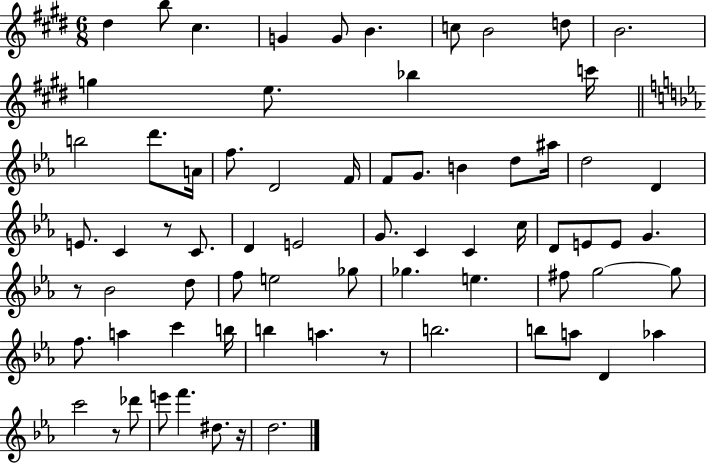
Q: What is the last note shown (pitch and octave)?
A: D5